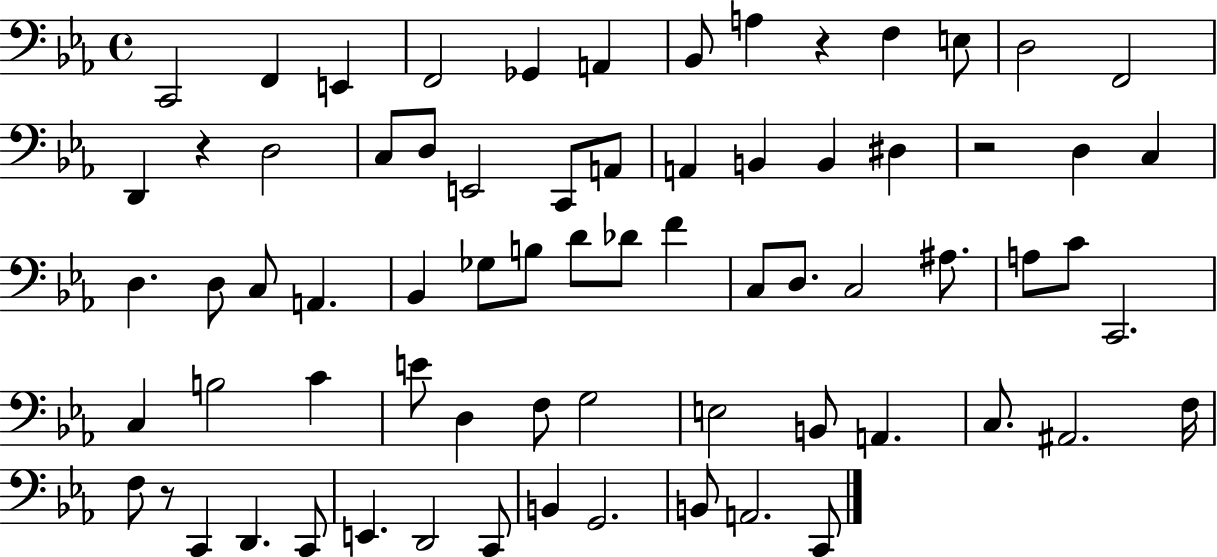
{
  \clef bass
  \time 4/4
  \defaultTimeSignature
  \key ees \major
  c,2 f,4 e,4 | f,2 ges,4 a,4 | bes,8 a4 r4 f4 e8 | d2 f,2 | \break d,4 r4 d2 | c8 d8 e,2 c,8 a,8 | a,4 b,4 b,4 dis4 | r2 d4 c4 | \break d4. d8 c8 a,4. | bes,4 ges8 b8 d'8 des'8 f'4 | c8 d8. c2 ais8. | a8 c'8 c,2. | \break c4 b2 c'4 | e'8 d4 f8 g2 | e2 b,8 a,4. | c8. ais,2. f16 | \break f8 r8 c,4 d,4. c,8 | e,4. d,2 c,8 | b,4 g,2. | b,8 a,2. c,8 | \break \bar "|."
}